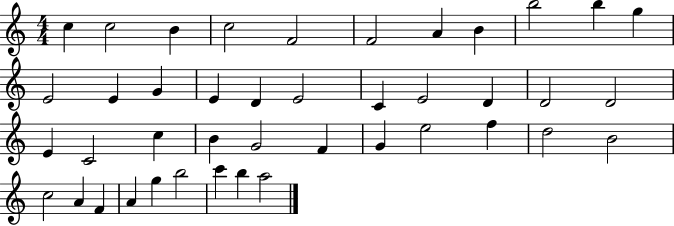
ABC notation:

X:1
T:
M:4/4
L:1/8
K:C
c2 c4 B2 | c4 F4 | F4 A2 B2 | b4 b2 g2 |
E4 E2 G2 | E2 D2 E4 | C2 E4 D2 | D4 D4 |
E2 C4 c2 | B2 G4 F2 | G2 e4 f2 | d4 B4 |
c4 A2 F2 | A2 g2 b4 | c'2 b2 a4 |]